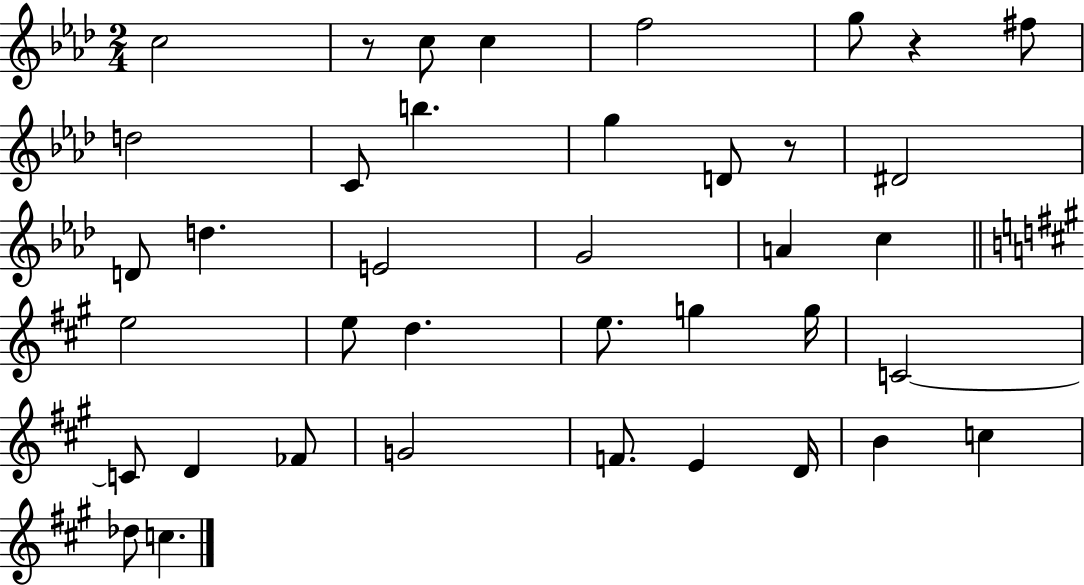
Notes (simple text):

C5/h R/e C5/e C5/q F5/h G5/e R/q F#5/e D5/h C4/e B5/q. G5/q D4/e R/e D#4/h D4/e D5/q. E4/h G4/h A4/q C5/q E5/h E5/e D5/q. E5/e. G5/q G5/s C4/h C4/e D4/q Fb4/e G4/h F4/e. E4/q D4/s B4/q C5/q Db5/e C5/q.